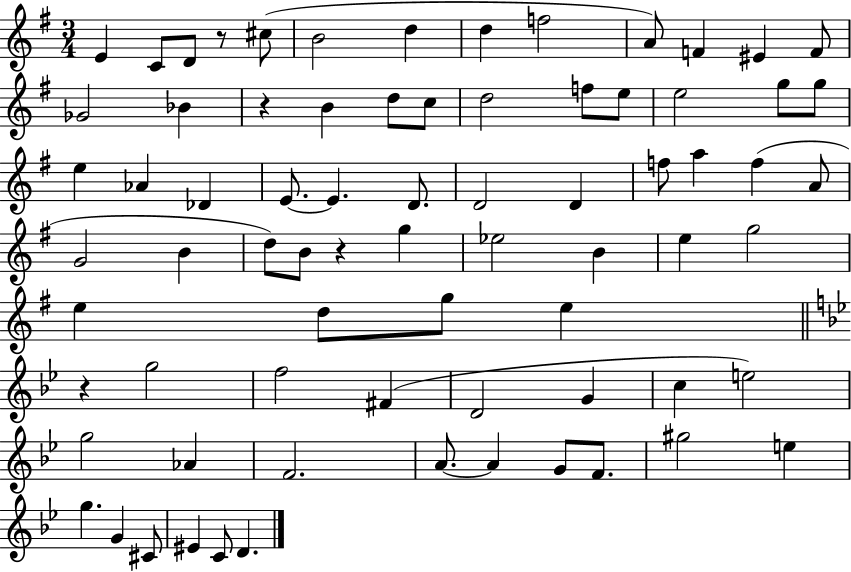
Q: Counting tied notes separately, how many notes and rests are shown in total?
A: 74